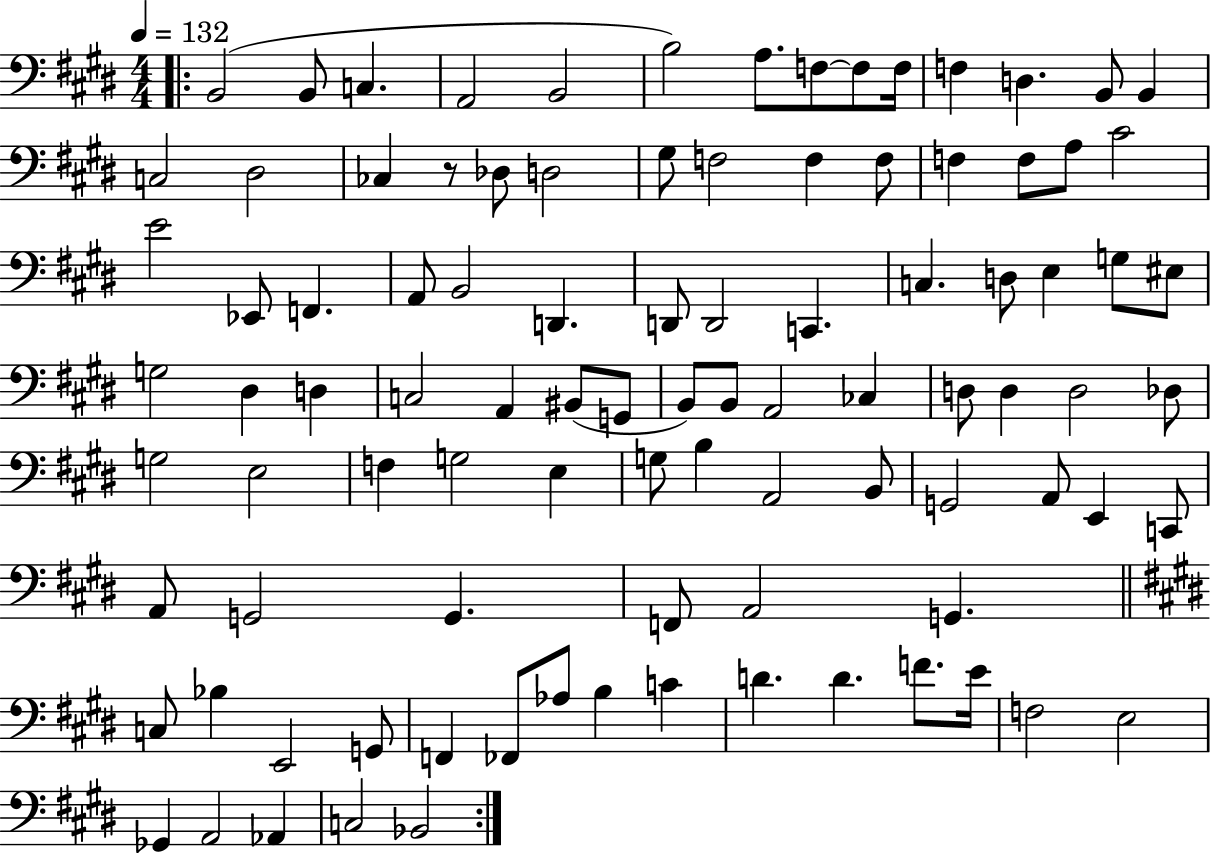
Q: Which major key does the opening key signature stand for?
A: E major